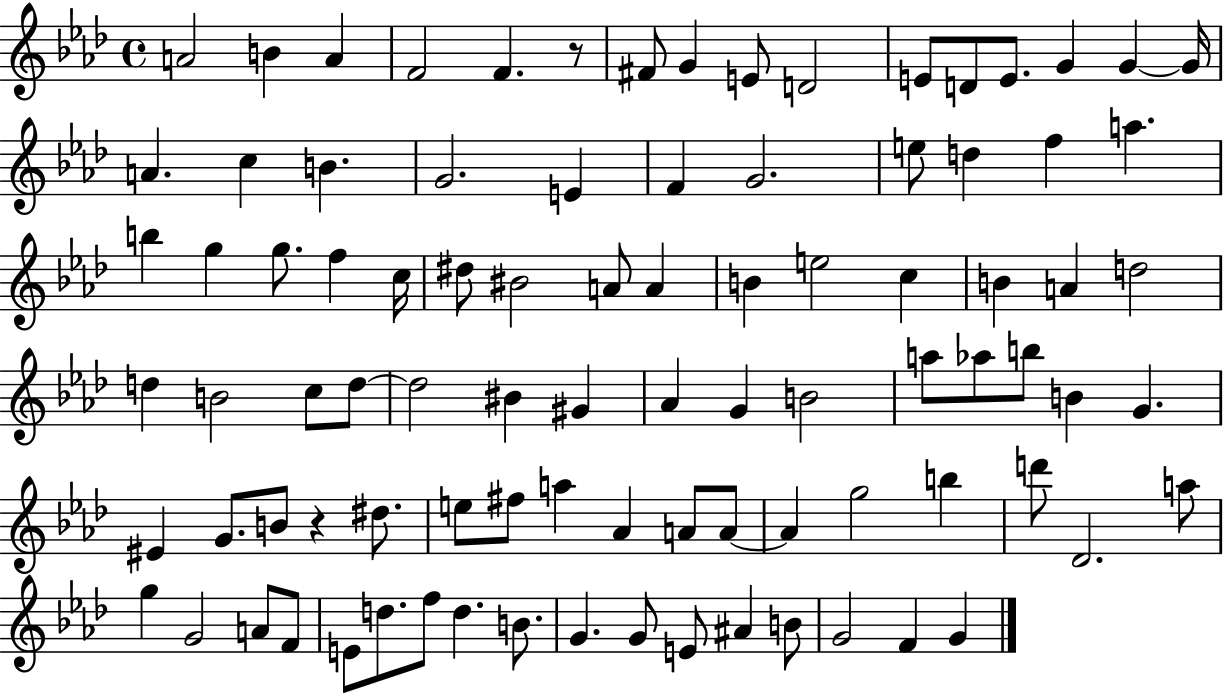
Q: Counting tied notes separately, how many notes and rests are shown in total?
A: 91